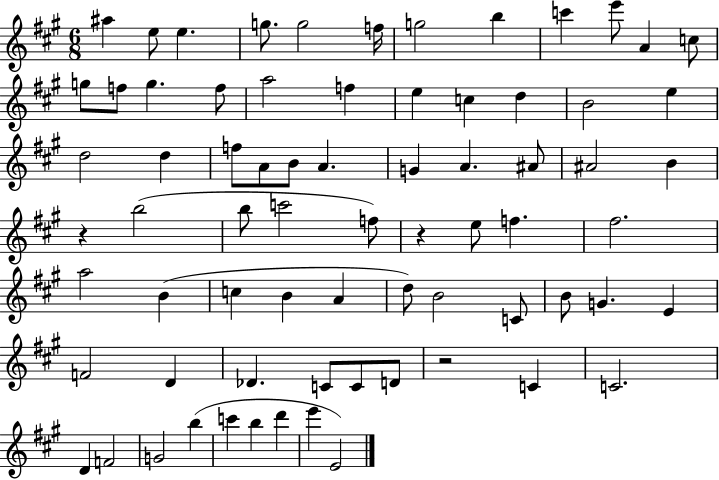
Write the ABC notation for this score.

X:1
T:
M:6/8
L:1/8
K:A
^a2 e e3 | =g3/2 =g4 =f/2 | =g4 b2 | =c'2 e' A2 =c |
=g =f =g3 =f | a4 =f2 | e2 =c2 d2 | B4 e2 |
d4 d2 | =f A B A3 | =G2 A3 ^A | ^A4 B2 |
z2 (b4 | b =c'4 =f) | z2 e =f3 | f6 |
a4 (B2 | =c2 B2 A2 | d) B4 =C | B =G3 E2 |
=F4 D2 | _D3 =C =C =D | z4 =C2 | =C6 |
D2 =F4 | =G4 (b2 | =c'2 b2 d'2 | e'2 E4) |]